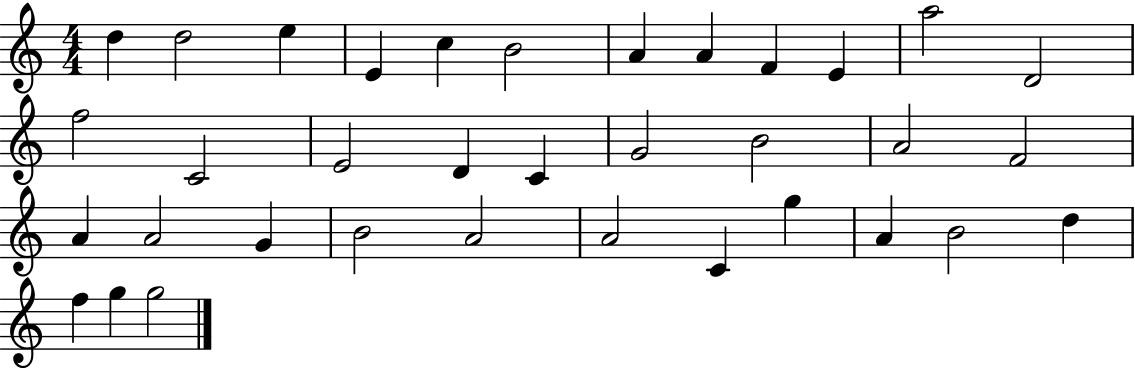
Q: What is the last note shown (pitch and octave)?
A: G5